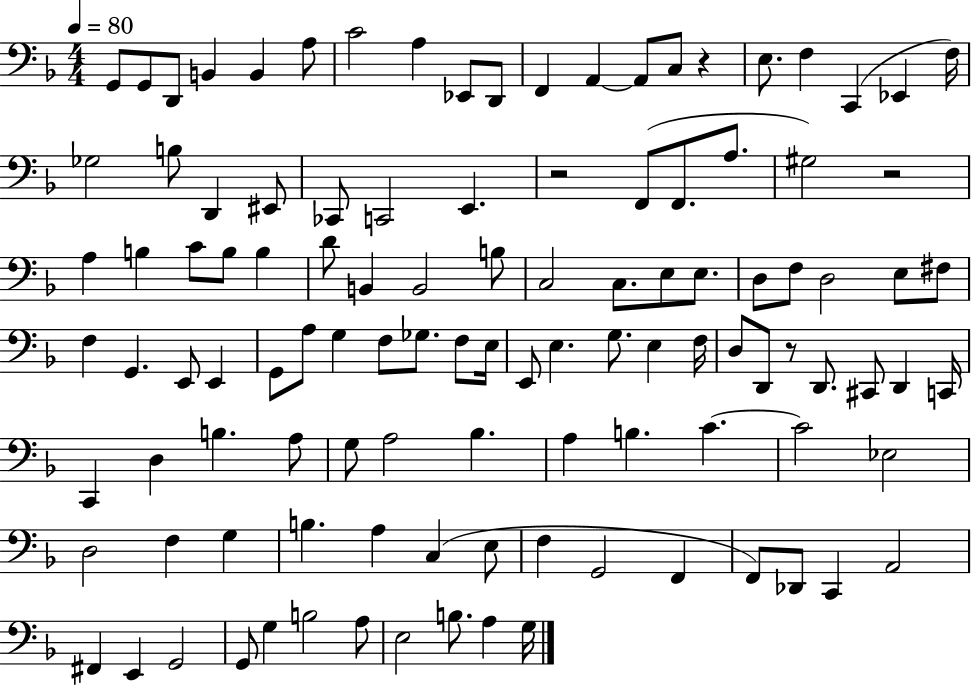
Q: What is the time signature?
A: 4/4